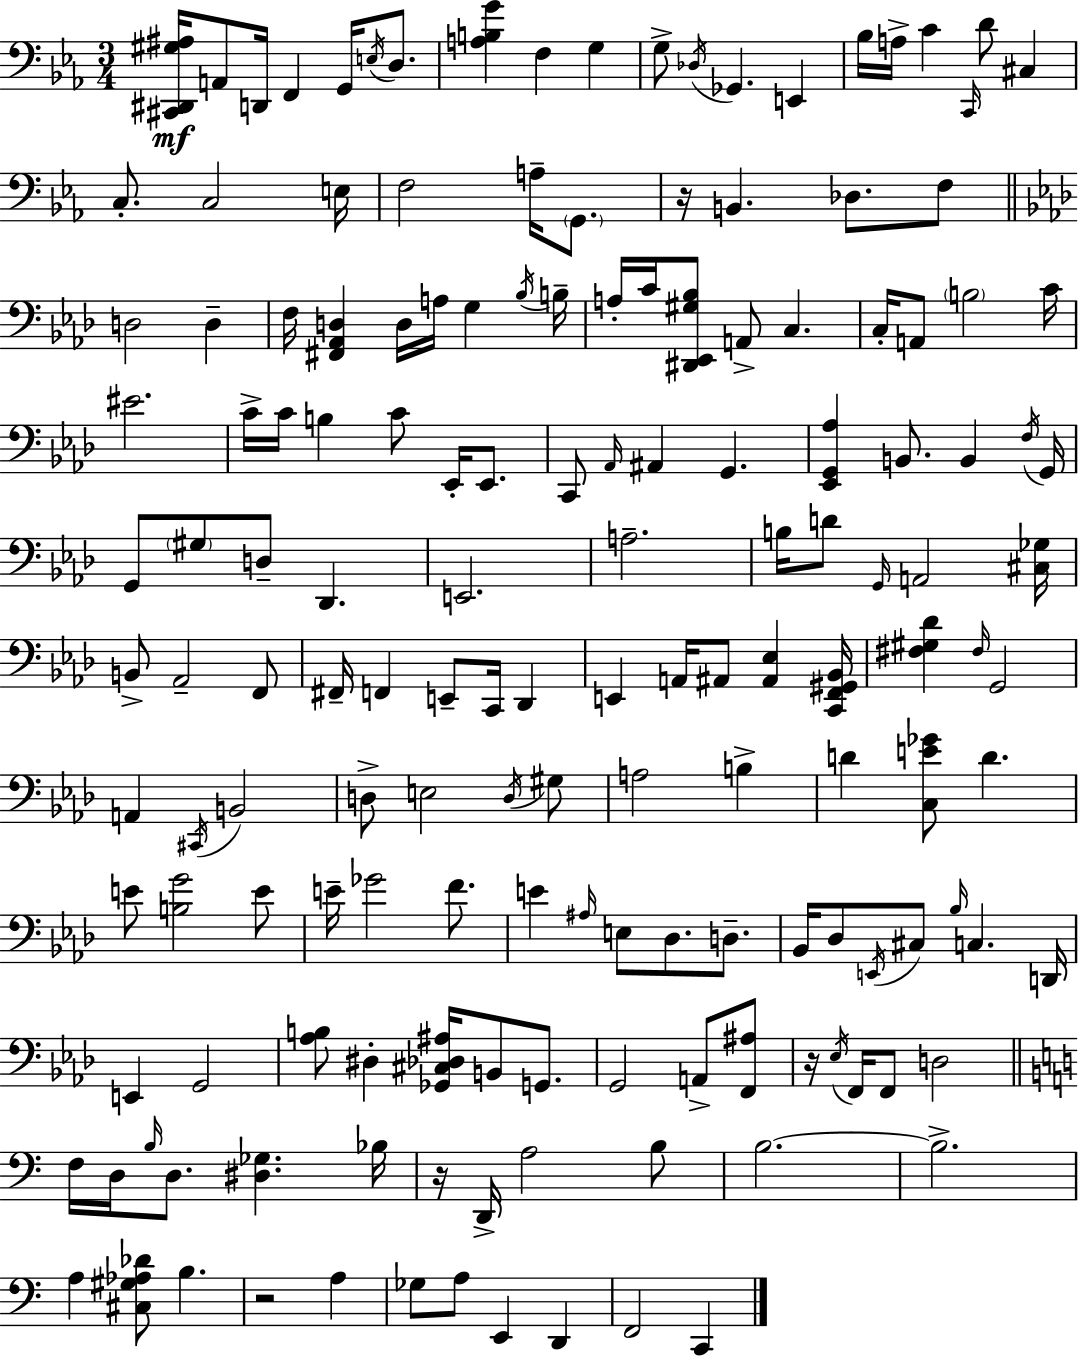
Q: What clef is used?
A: bass